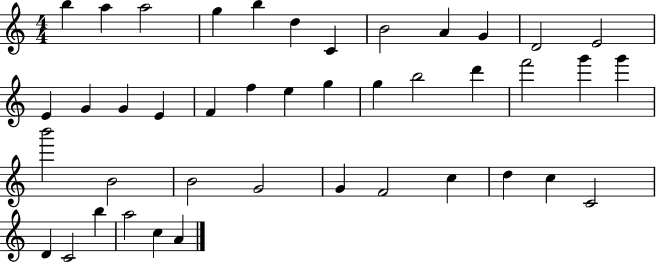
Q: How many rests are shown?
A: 0